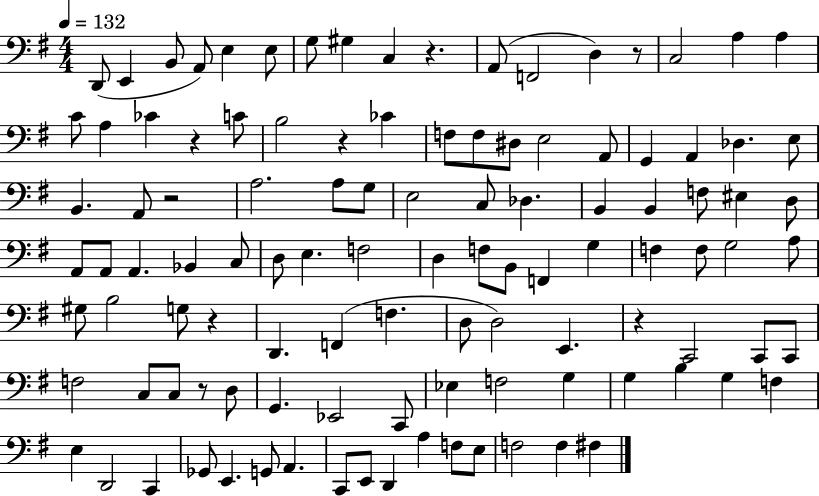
{
  \clef bass
  \numericTimeSignature
  \time 4/4
  \key g \major
  \tempo 4 = 132
  d,8( e,4 b,8 a,8) e4 e8 | g8 gis4 c4 r4. | a,8( f,2 d4) r8 | c2 a4 a4 | \break c'8 a4 ces'4 r4 c'8 | b2 r4 ces'4 | f8 f8 dis8 e2 a,8 | g,4 a,4 des4. e8 | \break b,4. a,8 r2 | a2. a8 g8 | e2 c8 des4. | b,4 b,4 f8 eis4 d8 | \break a,8 a,8 a,4. bes,4 c8 | d8 e4. f2 | d4 f8 b,8 f,4 g4 | f4 f8 g2 a8 | \break gis8 b2 g8 r4 | d,4. f,4( f4. | d8 d2) e,4. | r4 c,2 c,8 c,8 | \break f2 c8 c8 r8 d8 | g,4. ees,2 c,8 | ees4 f2 g4 | g4 b4 g4 f4 | \break e4 d,2 c,4 | ges,8 e,4. g,8 a,4. | c,8 e,8 d,4 a4 f8 e8 | f2 f4 fis4 | \break \bar "|."
}